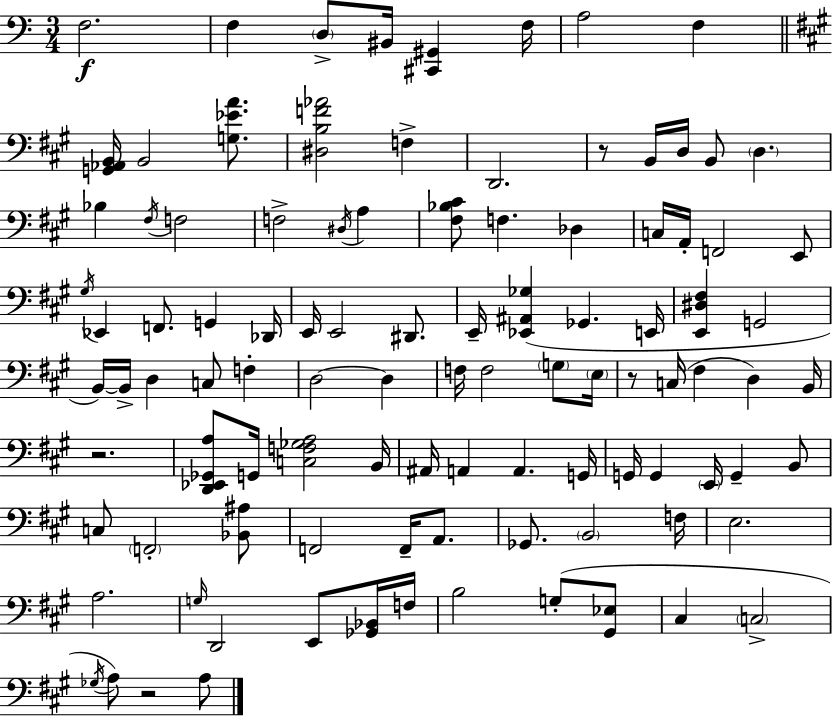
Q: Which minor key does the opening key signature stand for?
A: A minor